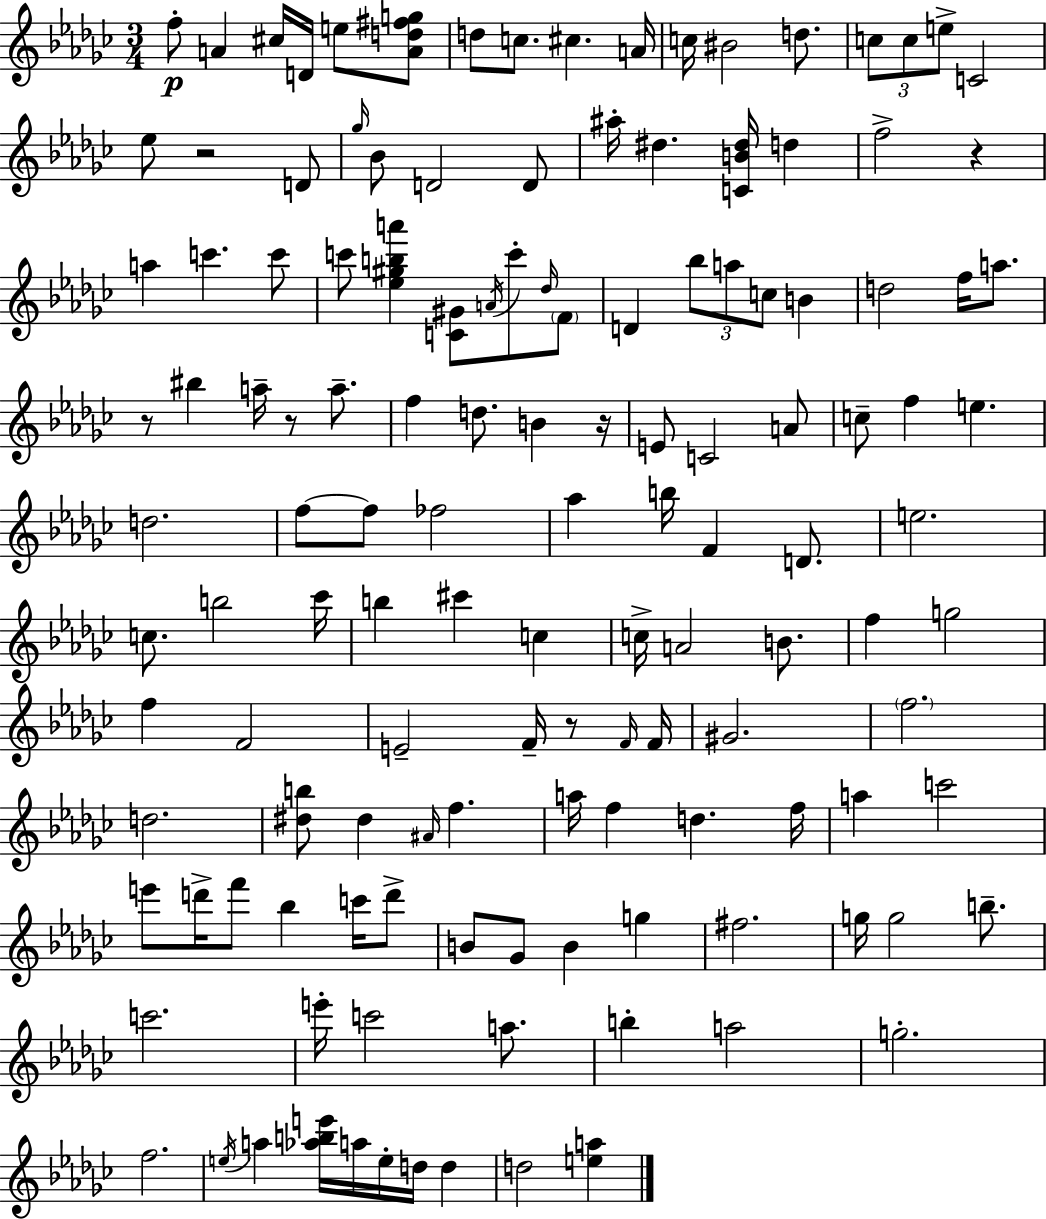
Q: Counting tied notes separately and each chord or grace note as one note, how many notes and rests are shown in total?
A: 134